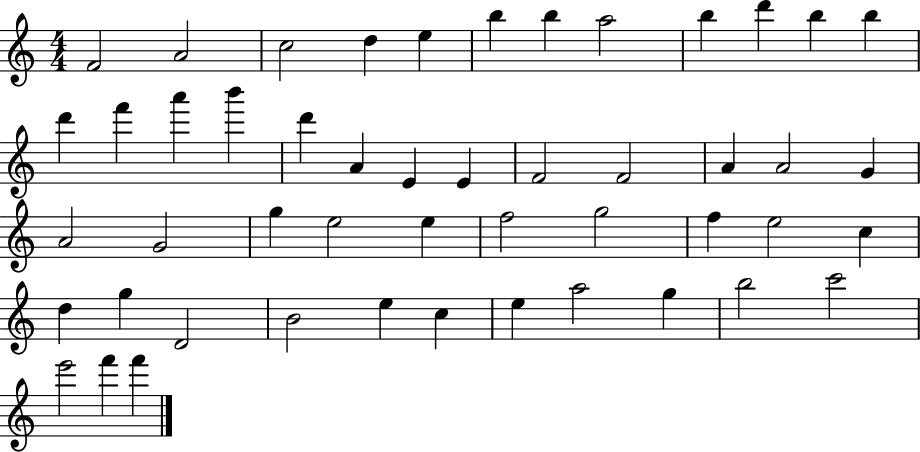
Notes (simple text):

F4/h A4/h C5/h D5/q E5/q B5/q B5/q A5/h B5/q D6/q B5/q B5/q D6/q F6/q A6/q B6/q D6/q A4/q E4/q E4/q F4/h F4/h A4/q A4/h G4/q A4/h G4/h G5/q E5/h E5/q F5/h G5/h F5/q E5/h C5/q D5/q G5/q D4/h B4/h E5/q C5/q E5/q A5/h G5/q B5/h C6/h E6/h F6/q F6/q